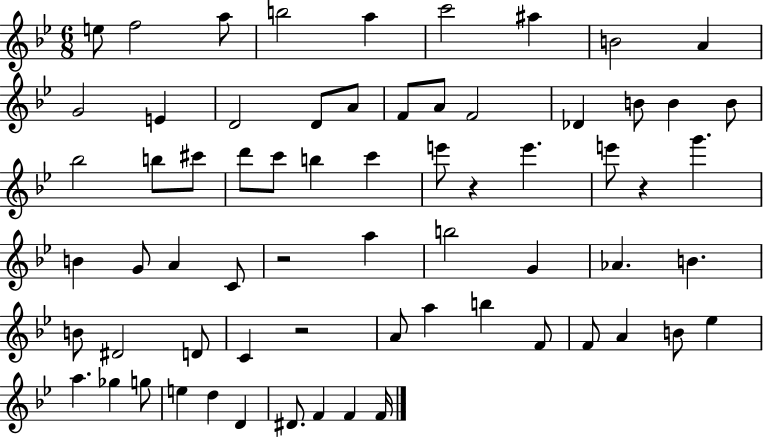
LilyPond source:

{
  \clef treble
  \numericTimeSignature
  \time 6/8
  \key bes \major
  e''8 f''2 a''8 | b''2 a''4 | c'''2 ais''4 | b'2 a'4 | \break g'2 e'4 | d'2 d'8 a'8 | f'8 a'8 f'2 | des'4 b'8 b'4 b'8 | \break bes''2 b''8 cis'''8 | d'''8 c'''8 b''4 c'''4 | e'''8 r4 e'''4. | e'''8 r4 g'''4. | \break b'4 g'8 a'4 c'8 | r2 a''4 | b''2 g'4 | aes'4. b'4. | \break b'8 dis'2 d'8 | c'4 r2 | a'8 a''4 b''4 f'8 | f'8 a'4 b'8 ees''4 | \break a''4. ges''4 g''8 | e''4 d''4 d'4 | dis'8. f'4 f'4 f'16 | \bar "|."
}